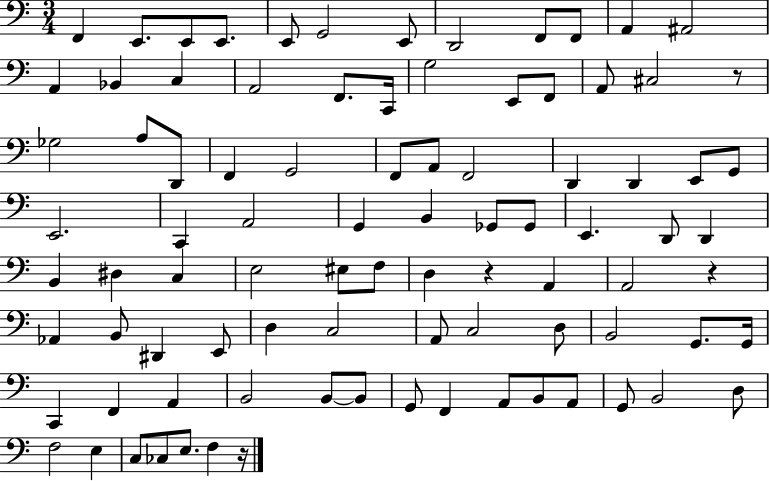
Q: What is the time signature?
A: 3/4